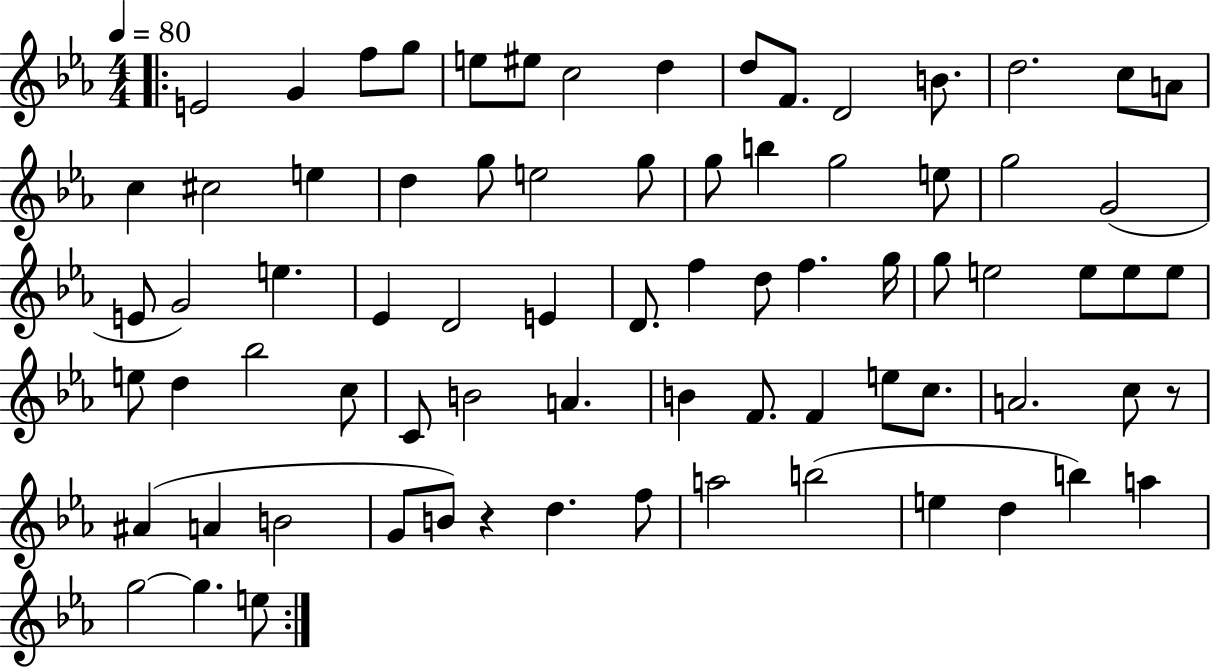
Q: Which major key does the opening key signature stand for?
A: Eb major